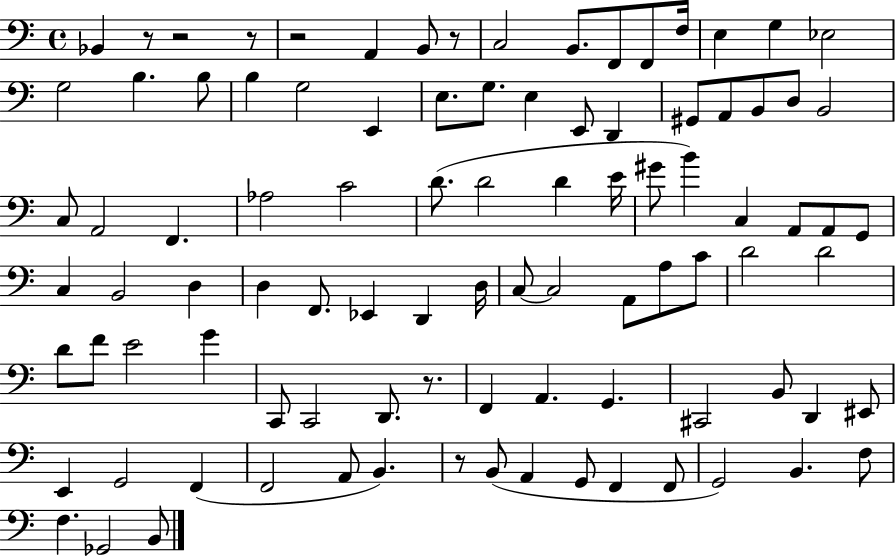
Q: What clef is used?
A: bass